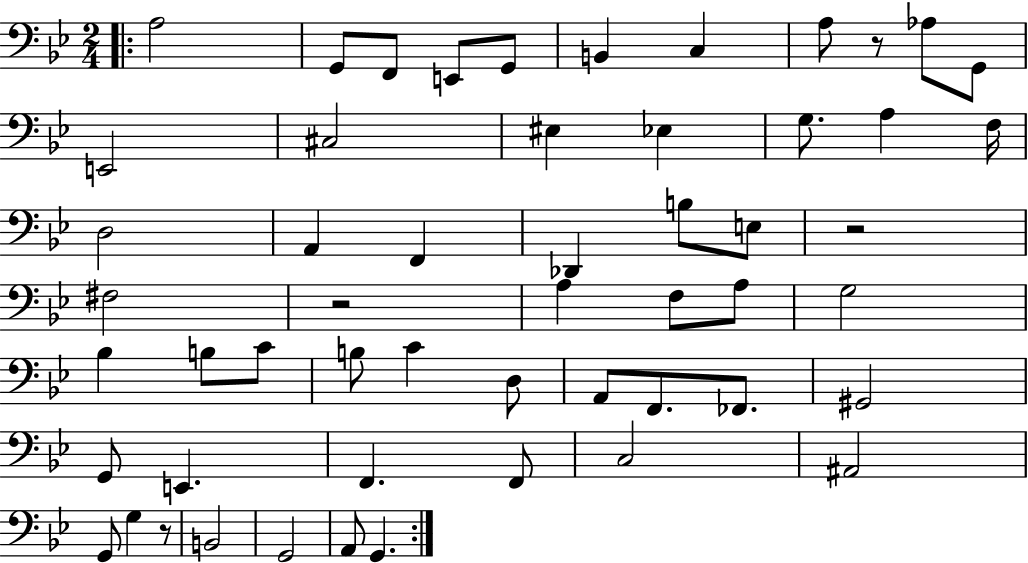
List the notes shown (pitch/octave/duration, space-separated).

A3/h G2/e F2/e E2/e G2/e B2/q C3/q A3/e R/e Ab3/e G2/e E2/h C#3/h E#3/q Eb3/q G3/e. A3/q F3/s D3/h A2/q F2/q Db2/q B3/e E3/e R/h F#3/h R/h A3/q F3/e A3/e G3/h Bb3/q B3/e C4/e B3/e C4/q D3/e A2/e F2/e. Fb2/e. G#2/h G2/e E2/q. F2/q. F2/e C3/h A#2/h G2/e G3/q R/e B2/h G2/h A2/e G2/q.